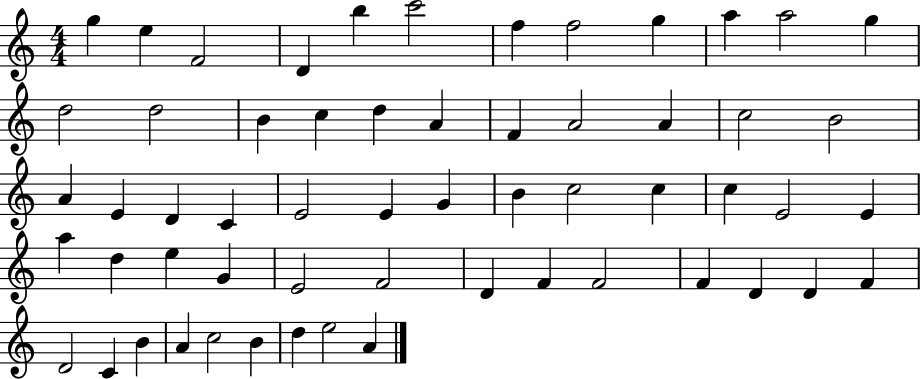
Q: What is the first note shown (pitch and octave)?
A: G5